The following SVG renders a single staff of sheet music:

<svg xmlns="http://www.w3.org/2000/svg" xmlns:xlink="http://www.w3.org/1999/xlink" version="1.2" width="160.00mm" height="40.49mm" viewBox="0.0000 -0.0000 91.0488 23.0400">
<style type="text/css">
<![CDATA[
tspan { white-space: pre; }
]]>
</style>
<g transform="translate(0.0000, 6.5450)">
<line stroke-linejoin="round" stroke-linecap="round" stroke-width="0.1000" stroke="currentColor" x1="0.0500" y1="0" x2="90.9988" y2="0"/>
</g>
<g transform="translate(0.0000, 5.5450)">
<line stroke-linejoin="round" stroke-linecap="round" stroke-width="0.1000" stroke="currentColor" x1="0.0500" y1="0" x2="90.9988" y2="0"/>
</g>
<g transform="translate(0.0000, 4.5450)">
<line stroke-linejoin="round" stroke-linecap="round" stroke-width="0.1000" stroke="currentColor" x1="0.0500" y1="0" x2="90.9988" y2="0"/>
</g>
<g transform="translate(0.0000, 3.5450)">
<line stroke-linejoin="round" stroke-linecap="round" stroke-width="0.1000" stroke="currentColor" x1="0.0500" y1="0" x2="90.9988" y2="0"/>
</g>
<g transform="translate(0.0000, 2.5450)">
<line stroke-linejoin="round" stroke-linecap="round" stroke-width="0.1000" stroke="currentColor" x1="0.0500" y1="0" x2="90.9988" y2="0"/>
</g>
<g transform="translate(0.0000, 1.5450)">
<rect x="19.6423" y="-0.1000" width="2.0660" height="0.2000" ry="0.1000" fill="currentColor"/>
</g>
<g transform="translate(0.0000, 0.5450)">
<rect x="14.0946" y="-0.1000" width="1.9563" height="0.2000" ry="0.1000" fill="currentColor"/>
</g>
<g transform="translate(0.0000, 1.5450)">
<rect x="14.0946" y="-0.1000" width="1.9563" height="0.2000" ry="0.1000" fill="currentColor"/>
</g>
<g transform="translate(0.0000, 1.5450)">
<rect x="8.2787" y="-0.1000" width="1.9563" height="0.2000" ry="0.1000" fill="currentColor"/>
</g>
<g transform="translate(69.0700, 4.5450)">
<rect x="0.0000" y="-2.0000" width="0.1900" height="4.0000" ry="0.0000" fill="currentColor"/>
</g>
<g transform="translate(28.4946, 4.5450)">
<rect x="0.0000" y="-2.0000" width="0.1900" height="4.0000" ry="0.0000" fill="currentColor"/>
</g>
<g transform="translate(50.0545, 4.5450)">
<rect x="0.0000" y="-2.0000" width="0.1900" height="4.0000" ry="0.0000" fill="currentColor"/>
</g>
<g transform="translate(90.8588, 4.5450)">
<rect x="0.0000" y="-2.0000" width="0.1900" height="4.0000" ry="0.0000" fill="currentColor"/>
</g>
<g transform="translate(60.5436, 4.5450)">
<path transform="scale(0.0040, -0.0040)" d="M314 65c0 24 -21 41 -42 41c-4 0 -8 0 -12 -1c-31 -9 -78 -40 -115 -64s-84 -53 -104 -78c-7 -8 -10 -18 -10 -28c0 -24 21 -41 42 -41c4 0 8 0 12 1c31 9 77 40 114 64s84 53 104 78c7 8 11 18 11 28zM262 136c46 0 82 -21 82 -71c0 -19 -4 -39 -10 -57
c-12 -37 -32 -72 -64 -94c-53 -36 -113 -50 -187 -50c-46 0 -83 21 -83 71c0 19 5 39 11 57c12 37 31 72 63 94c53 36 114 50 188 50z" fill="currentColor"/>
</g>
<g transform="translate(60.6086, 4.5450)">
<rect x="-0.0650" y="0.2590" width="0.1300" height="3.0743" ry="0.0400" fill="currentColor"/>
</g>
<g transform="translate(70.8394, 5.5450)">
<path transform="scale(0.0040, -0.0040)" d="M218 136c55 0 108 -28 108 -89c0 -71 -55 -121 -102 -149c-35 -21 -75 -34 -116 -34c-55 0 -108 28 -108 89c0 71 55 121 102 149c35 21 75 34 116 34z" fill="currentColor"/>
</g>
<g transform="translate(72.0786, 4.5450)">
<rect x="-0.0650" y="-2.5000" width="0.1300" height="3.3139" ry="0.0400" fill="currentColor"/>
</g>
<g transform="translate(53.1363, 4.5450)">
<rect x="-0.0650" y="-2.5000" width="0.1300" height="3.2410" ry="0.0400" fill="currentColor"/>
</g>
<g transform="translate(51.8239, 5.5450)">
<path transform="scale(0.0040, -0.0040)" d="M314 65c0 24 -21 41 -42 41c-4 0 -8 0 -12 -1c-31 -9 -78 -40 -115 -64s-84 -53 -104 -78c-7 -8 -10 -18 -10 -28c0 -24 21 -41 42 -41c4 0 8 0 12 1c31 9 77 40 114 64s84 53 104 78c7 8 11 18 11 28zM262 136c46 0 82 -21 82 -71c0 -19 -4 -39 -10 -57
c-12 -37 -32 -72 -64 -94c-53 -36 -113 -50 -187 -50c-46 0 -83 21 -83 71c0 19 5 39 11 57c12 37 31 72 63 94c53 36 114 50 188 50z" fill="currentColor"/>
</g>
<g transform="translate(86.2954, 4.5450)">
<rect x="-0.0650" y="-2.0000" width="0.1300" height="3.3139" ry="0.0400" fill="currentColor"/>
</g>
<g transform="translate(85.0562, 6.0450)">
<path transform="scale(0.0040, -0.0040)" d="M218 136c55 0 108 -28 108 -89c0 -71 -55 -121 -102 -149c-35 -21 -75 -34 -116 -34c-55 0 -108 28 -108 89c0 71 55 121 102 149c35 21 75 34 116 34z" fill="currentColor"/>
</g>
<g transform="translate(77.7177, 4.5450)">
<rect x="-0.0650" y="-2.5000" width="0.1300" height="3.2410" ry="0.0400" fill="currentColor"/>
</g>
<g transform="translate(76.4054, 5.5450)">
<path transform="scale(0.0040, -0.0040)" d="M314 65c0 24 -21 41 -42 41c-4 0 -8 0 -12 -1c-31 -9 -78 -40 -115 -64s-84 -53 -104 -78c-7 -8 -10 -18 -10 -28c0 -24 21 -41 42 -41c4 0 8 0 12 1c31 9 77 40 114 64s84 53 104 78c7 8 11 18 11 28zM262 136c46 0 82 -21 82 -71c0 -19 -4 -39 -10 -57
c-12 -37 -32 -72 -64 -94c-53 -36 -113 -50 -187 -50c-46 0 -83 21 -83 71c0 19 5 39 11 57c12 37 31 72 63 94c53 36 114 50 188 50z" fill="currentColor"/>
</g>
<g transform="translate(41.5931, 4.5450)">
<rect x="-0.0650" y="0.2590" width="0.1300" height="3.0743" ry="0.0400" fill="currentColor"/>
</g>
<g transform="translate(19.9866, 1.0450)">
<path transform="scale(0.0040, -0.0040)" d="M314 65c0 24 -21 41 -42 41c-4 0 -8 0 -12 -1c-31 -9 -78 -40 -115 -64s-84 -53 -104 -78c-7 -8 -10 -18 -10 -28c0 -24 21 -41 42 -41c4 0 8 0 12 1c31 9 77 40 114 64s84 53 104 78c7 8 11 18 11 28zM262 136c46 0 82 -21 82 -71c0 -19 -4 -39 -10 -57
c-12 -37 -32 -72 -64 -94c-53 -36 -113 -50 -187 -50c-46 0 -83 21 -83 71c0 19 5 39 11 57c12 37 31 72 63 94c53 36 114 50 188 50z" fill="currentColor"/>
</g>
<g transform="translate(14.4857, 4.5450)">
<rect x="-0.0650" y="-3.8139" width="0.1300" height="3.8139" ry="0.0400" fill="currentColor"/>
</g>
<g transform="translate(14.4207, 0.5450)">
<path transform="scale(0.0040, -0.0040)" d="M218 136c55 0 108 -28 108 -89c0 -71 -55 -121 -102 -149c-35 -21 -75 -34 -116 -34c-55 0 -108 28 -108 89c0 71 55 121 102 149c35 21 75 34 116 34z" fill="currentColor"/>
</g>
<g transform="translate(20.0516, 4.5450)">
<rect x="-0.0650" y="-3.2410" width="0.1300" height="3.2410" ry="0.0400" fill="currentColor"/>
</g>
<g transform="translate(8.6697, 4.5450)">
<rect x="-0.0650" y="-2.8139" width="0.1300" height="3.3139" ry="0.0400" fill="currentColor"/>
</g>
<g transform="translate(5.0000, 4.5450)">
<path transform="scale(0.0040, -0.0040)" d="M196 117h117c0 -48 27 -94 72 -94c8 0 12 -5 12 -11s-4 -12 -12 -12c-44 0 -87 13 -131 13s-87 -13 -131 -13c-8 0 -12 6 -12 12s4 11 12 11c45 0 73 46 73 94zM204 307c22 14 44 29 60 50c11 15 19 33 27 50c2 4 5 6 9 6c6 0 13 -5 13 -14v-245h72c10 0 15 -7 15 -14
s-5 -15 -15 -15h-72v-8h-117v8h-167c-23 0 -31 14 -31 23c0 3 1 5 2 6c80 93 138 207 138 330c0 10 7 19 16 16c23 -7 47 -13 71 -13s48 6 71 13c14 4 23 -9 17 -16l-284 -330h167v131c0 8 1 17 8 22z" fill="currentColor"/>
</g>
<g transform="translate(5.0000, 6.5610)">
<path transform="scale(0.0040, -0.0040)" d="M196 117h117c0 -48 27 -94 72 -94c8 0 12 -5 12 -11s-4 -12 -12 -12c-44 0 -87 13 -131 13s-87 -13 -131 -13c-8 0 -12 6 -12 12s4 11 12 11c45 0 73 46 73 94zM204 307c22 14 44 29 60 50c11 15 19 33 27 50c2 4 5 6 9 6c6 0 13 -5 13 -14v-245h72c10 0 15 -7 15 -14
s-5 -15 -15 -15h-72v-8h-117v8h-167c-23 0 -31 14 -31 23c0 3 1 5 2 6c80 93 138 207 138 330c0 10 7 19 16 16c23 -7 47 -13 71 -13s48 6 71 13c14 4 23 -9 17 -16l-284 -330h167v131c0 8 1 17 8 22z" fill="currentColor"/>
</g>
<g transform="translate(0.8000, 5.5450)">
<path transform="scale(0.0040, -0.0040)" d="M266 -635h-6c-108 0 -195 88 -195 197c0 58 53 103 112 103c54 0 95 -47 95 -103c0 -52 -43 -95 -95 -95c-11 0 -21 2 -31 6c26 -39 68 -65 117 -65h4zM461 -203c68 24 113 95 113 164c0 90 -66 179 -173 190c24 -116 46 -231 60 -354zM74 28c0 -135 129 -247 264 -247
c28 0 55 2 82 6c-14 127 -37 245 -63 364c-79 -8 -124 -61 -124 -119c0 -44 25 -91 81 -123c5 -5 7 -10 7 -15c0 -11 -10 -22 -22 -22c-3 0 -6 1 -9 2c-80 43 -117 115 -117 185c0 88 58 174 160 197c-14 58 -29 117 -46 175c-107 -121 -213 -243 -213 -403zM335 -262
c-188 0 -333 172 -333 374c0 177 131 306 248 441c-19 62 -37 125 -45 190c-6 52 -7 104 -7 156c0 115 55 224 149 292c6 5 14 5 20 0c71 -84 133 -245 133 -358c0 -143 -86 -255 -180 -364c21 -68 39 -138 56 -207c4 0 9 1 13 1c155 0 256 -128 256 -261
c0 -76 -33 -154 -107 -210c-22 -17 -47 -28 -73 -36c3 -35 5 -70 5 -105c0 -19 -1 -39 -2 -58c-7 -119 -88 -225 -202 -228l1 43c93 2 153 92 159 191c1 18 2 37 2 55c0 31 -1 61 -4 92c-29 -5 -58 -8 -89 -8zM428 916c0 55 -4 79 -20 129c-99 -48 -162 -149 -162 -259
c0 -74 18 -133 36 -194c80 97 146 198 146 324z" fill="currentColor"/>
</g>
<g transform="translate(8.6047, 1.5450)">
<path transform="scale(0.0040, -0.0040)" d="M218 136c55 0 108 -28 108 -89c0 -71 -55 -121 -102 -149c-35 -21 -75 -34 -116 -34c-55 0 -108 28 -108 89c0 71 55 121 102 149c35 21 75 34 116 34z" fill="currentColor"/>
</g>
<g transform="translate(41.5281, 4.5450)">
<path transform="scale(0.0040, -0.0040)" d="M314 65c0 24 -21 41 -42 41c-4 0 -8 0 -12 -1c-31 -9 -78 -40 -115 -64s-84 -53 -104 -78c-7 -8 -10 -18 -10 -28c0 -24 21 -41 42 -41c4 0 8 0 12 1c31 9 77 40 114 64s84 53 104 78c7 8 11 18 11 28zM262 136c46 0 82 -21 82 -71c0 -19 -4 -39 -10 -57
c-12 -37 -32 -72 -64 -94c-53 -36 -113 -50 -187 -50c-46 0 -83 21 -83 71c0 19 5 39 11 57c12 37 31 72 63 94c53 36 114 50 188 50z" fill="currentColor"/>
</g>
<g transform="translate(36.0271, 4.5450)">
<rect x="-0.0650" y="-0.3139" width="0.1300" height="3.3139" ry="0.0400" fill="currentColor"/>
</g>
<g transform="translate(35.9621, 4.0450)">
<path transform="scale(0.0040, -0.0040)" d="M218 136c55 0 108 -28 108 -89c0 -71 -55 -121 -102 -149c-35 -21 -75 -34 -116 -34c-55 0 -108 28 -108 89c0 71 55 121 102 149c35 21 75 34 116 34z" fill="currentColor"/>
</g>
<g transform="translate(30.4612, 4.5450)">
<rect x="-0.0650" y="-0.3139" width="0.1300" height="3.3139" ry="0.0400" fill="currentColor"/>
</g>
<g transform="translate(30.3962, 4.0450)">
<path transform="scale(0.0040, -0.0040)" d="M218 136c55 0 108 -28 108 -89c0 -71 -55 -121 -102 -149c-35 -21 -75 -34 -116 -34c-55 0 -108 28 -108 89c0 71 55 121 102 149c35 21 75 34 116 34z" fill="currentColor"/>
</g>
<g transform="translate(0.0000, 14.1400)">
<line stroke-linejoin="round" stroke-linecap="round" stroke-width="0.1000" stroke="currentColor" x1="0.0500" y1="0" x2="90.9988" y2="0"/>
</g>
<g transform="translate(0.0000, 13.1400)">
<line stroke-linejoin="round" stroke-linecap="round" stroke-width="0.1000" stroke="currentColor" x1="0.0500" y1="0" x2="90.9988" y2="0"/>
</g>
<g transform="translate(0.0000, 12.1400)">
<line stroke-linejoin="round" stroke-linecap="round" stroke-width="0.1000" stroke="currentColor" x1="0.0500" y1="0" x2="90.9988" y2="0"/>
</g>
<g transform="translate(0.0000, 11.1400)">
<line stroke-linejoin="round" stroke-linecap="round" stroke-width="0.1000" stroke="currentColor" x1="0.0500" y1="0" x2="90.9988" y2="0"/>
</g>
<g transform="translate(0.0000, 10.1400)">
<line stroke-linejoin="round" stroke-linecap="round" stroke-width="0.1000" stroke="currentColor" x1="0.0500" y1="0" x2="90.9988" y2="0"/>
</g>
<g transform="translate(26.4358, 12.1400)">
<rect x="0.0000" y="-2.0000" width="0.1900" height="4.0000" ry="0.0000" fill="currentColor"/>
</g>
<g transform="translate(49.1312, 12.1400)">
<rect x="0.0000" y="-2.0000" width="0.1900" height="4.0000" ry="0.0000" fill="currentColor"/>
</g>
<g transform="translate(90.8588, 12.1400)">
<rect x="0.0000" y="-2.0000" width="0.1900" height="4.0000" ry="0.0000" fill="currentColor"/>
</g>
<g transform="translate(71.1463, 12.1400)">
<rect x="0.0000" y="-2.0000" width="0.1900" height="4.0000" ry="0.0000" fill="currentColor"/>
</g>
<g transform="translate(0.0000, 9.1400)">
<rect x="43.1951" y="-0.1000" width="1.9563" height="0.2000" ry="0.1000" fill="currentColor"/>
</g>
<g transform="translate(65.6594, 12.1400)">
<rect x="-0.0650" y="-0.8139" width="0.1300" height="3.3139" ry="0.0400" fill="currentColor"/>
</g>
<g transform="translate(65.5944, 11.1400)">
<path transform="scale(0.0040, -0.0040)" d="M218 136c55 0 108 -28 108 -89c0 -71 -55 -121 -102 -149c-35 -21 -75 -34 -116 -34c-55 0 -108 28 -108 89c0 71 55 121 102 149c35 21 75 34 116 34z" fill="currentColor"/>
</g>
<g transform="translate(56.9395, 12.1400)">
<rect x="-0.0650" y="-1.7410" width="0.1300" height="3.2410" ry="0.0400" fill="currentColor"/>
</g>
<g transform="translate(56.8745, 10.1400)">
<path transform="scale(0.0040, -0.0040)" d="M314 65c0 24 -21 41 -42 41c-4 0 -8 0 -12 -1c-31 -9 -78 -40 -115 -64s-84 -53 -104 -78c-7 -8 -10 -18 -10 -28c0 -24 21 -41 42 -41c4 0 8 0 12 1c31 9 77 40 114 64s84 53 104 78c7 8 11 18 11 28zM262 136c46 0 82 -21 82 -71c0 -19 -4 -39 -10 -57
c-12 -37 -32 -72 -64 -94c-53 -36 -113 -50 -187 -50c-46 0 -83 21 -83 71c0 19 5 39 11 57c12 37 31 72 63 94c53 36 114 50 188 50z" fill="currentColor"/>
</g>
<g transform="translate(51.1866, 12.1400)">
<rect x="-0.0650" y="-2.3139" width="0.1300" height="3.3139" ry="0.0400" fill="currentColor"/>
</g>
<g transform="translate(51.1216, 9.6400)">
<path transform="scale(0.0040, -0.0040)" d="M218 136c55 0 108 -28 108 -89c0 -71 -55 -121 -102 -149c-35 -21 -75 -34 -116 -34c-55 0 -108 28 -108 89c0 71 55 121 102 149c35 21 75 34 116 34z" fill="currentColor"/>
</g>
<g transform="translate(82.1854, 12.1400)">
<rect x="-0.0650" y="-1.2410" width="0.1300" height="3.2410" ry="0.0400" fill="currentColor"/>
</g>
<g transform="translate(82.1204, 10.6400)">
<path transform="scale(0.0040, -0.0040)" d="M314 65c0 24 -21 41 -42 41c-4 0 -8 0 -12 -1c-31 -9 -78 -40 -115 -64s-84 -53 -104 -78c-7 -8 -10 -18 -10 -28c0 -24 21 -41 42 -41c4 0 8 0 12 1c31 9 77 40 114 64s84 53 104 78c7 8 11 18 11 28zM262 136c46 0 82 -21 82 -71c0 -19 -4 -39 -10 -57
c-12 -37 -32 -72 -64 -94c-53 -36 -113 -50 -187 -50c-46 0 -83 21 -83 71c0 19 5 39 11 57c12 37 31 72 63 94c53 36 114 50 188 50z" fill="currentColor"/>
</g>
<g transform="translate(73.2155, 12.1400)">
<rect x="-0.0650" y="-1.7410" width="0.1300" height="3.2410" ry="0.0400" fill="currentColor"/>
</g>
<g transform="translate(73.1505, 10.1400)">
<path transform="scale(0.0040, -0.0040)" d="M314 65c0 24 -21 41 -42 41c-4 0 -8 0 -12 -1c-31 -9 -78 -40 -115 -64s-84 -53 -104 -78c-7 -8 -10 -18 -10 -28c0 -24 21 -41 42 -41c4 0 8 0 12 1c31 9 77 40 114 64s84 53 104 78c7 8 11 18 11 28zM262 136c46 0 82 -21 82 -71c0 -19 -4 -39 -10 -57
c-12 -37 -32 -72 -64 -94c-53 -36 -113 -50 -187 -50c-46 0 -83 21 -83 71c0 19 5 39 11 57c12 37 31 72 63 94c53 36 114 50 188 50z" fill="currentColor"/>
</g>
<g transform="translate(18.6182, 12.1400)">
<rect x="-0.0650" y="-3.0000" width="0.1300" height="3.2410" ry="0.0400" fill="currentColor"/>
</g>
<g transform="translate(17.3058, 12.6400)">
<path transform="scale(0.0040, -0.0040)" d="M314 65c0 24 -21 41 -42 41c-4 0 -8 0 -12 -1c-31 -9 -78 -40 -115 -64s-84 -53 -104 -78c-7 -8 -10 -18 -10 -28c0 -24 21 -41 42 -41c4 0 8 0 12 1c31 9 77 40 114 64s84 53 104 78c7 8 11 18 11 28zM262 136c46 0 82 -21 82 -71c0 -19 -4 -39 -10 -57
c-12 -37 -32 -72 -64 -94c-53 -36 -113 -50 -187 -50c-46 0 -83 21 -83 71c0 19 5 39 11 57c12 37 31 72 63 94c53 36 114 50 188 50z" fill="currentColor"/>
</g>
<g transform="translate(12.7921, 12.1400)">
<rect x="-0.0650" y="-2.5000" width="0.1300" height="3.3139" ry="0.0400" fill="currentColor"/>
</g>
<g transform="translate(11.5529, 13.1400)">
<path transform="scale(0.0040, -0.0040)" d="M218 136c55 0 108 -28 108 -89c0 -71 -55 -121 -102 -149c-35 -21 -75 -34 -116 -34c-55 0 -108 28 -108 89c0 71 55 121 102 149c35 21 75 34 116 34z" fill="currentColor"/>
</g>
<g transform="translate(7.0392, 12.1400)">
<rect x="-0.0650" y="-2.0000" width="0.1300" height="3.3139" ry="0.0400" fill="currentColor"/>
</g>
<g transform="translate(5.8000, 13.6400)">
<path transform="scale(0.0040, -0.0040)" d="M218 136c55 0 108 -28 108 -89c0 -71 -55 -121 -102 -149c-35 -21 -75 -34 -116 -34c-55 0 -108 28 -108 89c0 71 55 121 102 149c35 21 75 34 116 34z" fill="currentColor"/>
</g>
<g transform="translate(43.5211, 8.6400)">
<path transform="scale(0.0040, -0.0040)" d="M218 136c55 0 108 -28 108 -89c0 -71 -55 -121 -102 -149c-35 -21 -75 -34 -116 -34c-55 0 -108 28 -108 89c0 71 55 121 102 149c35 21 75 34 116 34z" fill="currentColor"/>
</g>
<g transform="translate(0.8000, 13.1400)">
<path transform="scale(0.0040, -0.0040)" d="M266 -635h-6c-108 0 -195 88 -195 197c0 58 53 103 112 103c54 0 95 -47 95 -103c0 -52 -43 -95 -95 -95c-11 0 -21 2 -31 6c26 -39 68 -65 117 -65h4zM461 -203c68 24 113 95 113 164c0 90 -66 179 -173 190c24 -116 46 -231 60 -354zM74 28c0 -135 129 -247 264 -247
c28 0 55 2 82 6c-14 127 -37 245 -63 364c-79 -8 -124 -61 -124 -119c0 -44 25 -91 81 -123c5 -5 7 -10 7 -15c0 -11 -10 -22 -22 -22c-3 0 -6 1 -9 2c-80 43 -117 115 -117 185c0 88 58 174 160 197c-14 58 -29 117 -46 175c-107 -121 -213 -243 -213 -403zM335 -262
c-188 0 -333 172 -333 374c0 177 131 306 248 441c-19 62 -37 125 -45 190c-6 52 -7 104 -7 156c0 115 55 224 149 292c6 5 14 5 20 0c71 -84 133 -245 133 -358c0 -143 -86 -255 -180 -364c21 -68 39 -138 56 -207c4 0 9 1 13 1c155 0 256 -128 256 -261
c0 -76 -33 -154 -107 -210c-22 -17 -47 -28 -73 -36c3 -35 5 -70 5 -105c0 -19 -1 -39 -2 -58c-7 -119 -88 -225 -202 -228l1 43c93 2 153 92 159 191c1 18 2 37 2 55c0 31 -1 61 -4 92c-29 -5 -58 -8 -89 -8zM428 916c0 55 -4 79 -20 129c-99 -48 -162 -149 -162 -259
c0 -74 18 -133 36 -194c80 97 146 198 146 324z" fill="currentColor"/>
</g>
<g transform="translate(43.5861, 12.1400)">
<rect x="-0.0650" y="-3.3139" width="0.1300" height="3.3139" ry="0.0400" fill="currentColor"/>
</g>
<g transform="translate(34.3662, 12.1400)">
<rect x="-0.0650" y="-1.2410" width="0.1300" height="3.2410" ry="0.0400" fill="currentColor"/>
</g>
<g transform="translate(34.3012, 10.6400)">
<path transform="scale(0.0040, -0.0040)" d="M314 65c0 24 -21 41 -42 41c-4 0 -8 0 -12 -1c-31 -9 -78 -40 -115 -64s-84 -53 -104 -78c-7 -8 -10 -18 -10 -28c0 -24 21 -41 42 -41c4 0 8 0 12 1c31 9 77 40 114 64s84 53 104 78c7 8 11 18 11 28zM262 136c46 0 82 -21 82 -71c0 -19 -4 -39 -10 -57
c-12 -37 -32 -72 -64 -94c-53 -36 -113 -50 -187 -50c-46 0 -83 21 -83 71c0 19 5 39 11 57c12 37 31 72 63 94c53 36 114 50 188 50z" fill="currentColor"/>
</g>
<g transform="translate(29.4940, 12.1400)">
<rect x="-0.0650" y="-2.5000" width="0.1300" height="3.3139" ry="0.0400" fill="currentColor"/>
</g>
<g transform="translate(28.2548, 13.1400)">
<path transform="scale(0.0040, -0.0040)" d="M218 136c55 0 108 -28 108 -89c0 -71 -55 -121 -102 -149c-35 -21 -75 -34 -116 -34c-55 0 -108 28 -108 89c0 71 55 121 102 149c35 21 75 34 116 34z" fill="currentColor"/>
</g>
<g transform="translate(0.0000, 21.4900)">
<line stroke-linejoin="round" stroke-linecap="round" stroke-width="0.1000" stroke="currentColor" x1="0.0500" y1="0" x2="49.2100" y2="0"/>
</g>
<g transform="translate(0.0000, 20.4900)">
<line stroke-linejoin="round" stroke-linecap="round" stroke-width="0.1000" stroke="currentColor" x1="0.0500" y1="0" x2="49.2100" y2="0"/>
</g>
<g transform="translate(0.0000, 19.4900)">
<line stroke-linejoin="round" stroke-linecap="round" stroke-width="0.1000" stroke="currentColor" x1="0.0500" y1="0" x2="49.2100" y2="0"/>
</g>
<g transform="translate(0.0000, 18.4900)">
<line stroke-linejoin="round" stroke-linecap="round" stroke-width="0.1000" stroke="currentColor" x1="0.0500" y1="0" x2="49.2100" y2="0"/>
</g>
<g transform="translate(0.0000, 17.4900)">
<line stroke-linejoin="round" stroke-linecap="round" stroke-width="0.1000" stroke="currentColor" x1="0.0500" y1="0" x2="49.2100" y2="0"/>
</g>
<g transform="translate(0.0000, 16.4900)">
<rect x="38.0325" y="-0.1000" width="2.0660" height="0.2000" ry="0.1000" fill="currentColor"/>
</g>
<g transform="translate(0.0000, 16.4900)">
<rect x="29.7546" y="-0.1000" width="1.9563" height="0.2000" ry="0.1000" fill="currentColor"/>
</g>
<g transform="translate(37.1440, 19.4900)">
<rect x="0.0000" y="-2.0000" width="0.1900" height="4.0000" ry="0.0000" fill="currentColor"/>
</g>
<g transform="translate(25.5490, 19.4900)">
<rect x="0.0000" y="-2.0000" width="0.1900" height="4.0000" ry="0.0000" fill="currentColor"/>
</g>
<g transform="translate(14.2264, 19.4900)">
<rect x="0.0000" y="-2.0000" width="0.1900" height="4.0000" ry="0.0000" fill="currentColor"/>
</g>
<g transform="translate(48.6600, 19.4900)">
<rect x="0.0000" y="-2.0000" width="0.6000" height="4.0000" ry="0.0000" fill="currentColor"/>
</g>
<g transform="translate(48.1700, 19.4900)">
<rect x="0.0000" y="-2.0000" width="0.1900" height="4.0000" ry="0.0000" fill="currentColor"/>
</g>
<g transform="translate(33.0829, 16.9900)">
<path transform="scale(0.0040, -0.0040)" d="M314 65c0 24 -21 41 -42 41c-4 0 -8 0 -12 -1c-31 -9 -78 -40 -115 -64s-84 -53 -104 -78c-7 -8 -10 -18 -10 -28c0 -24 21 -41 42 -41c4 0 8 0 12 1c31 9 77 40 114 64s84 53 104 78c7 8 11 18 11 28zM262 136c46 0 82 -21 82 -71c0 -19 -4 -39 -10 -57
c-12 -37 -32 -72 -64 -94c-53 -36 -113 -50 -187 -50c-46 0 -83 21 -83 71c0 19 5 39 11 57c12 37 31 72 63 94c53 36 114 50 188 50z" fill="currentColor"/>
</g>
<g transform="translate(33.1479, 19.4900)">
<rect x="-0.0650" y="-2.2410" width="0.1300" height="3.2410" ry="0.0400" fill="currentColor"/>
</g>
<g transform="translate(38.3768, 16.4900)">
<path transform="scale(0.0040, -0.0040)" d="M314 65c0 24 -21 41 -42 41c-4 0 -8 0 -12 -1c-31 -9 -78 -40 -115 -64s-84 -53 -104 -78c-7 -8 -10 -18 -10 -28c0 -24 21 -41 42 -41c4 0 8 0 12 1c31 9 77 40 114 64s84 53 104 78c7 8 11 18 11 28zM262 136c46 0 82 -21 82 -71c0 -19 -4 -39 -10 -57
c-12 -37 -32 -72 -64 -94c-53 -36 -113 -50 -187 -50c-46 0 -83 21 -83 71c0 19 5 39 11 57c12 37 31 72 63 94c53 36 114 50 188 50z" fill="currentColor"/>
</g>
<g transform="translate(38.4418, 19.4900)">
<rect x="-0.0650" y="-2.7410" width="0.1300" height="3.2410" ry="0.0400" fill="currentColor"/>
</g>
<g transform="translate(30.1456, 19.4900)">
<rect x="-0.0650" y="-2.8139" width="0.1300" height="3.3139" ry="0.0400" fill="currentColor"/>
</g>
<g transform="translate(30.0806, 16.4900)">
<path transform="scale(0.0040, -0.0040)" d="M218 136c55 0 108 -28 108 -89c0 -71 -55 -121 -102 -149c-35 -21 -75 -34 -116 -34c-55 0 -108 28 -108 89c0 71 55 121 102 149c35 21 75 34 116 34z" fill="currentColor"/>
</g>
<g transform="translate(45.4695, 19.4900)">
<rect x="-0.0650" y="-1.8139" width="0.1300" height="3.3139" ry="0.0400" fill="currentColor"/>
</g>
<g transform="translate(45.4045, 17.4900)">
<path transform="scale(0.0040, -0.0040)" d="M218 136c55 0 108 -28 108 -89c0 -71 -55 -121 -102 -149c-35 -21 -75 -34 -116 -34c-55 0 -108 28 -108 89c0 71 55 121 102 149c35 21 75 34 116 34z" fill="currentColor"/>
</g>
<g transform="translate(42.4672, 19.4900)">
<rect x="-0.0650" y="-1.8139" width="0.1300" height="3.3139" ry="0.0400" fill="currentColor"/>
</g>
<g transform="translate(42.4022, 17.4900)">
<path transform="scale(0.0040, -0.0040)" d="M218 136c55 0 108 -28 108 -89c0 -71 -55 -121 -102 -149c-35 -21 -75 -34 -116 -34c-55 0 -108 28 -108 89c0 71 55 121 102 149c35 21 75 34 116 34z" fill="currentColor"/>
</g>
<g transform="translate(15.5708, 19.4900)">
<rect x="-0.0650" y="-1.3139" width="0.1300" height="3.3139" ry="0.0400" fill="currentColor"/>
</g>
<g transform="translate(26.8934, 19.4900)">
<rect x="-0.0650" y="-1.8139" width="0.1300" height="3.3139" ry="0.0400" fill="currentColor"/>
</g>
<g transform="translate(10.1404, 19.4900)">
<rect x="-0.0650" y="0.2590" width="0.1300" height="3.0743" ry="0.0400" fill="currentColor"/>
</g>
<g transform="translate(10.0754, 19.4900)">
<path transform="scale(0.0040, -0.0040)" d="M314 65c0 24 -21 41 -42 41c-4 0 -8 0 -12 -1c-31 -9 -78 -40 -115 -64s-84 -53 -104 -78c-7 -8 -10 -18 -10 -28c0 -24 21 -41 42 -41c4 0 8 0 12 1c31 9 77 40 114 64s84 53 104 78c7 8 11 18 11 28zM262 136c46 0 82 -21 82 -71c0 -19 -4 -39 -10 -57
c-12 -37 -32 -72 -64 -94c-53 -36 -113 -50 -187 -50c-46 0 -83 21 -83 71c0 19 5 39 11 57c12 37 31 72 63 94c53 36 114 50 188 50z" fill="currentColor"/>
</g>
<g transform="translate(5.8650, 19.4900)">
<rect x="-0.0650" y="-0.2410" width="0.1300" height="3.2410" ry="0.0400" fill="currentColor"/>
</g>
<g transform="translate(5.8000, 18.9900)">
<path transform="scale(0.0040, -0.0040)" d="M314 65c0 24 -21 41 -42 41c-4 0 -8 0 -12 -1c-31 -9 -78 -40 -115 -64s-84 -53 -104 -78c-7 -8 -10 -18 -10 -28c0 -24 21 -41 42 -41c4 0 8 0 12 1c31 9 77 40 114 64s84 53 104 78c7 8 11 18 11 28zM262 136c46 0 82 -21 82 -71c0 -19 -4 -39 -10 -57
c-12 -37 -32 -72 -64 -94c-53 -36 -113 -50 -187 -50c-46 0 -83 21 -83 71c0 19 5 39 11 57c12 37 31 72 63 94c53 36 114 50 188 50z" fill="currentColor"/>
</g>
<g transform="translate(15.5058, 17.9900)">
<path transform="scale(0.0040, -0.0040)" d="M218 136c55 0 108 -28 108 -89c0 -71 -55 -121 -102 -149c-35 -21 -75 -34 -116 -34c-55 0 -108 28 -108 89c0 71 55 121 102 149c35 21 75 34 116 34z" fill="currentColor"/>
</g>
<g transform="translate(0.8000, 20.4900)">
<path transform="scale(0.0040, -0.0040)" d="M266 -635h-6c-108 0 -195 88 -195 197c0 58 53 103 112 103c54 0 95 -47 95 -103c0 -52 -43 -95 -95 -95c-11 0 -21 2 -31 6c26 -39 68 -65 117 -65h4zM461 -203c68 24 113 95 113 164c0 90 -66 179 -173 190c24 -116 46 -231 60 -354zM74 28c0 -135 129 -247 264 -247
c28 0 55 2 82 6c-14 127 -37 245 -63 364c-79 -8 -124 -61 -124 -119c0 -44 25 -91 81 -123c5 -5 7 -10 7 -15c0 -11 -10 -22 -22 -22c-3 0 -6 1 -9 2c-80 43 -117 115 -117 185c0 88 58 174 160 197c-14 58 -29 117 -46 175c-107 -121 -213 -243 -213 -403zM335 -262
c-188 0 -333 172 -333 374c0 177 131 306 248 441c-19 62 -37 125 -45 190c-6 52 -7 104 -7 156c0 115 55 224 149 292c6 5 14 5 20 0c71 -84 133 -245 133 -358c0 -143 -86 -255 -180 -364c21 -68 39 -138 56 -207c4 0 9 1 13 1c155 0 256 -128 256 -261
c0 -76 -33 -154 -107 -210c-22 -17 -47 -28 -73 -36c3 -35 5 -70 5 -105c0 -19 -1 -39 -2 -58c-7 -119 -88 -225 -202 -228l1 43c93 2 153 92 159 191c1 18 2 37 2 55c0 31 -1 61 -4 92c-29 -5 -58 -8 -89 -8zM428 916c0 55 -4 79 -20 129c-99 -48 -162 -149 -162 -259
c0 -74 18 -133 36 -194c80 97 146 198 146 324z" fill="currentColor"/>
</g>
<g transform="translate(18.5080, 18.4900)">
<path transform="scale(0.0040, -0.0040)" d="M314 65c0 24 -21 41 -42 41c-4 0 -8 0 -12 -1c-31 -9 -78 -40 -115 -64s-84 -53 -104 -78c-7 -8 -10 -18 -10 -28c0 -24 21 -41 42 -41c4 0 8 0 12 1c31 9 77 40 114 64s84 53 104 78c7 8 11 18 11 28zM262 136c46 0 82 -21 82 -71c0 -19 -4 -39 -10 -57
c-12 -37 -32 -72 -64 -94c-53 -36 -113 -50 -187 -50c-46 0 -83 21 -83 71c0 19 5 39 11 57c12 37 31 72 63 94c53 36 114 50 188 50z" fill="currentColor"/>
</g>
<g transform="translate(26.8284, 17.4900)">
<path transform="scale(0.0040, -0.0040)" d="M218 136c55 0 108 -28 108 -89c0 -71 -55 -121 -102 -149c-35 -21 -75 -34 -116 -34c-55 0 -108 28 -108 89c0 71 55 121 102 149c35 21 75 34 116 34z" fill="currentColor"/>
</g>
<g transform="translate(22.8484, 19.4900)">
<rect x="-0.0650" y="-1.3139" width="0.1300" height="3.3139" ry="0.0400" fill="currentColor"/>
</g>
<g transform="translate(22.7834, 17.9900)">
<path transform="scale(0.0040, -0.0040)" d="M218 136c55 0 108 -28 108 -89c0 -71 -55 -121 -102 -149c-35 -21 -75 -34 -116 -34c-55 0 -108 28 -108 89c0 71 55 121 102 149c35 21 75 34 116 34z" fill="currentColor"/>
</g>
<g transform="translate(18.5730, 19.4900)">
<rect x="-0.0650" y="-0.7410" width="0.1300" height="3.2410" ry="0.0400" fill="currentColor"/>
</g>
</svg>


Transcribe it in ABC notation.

X:1
T:
M:4/4
L:1/8
K:C
a2 c'2 b4 | c2 c2 B4 | G4 B4 | G2 G4 F2 |
F2 G2 A4 | G2 e4 b2 | g2 f4 d2 | f4 e4 |
c4 B4 | e2 d4 e2 | f2 a2 g4 | a4 f2 f2 |]